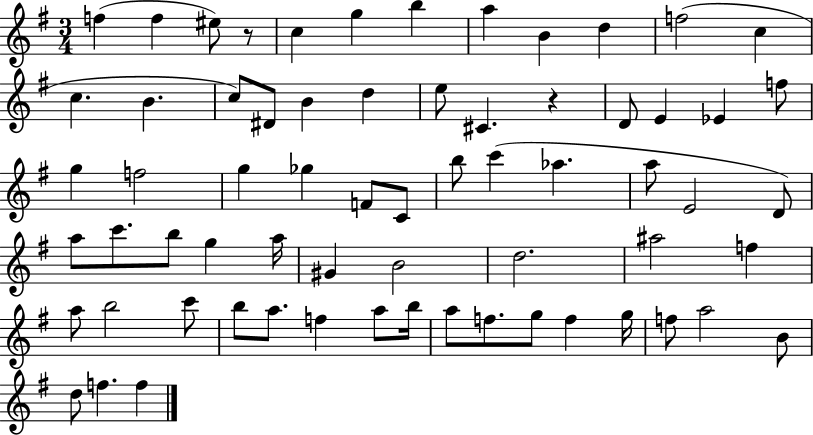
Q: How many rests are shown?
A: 2